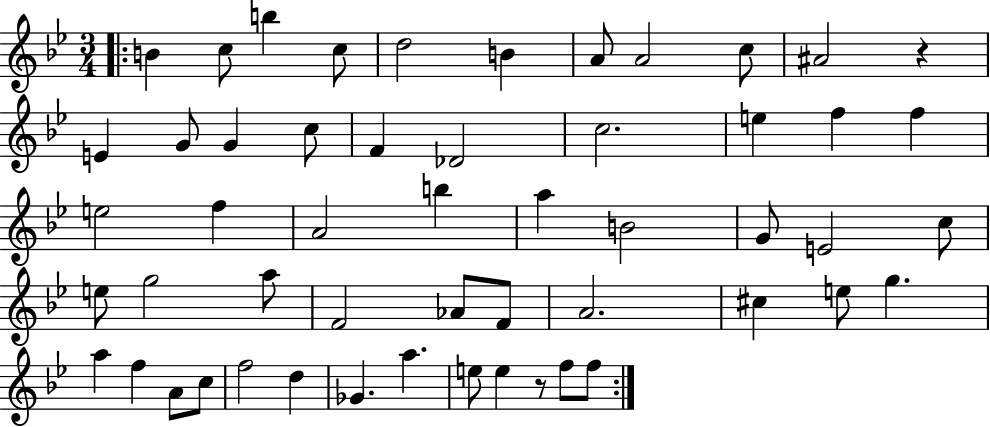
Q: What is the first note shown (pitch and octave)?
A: B4